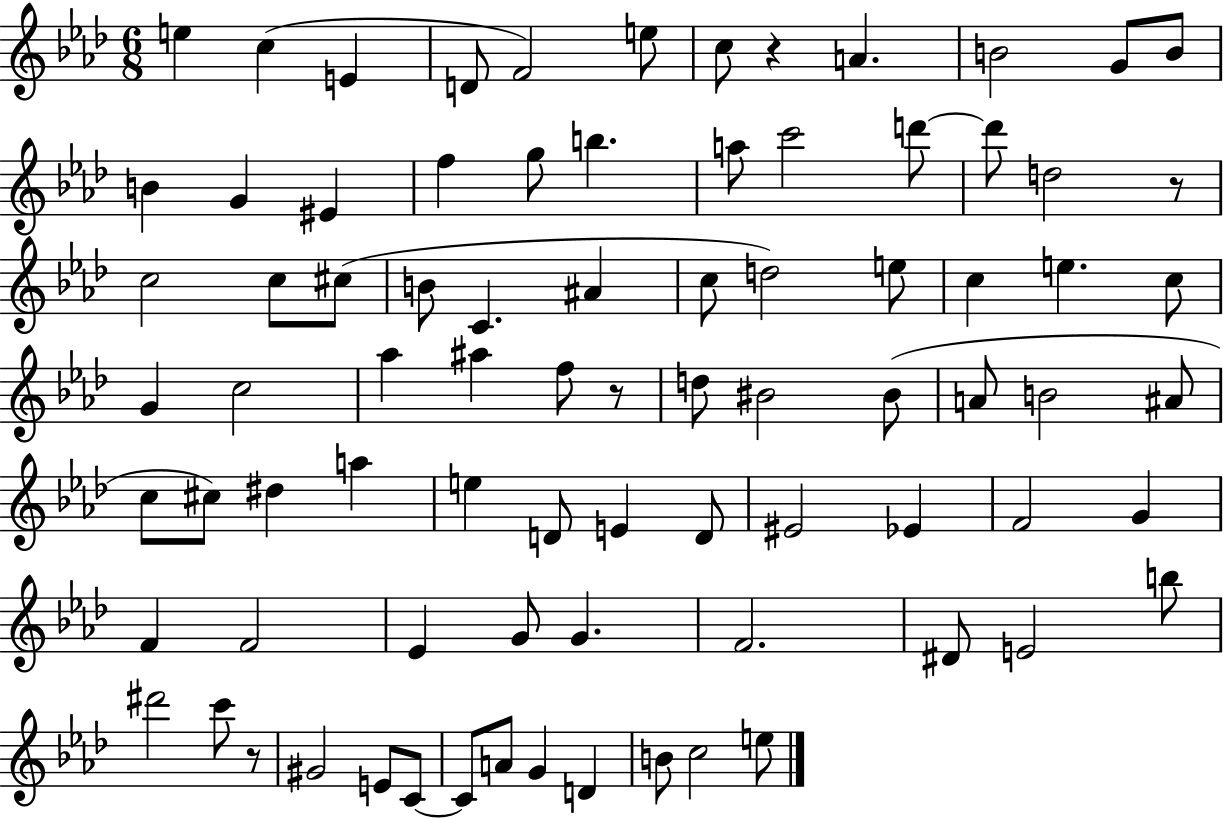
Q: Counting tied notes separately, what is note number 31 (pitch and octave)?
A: E5